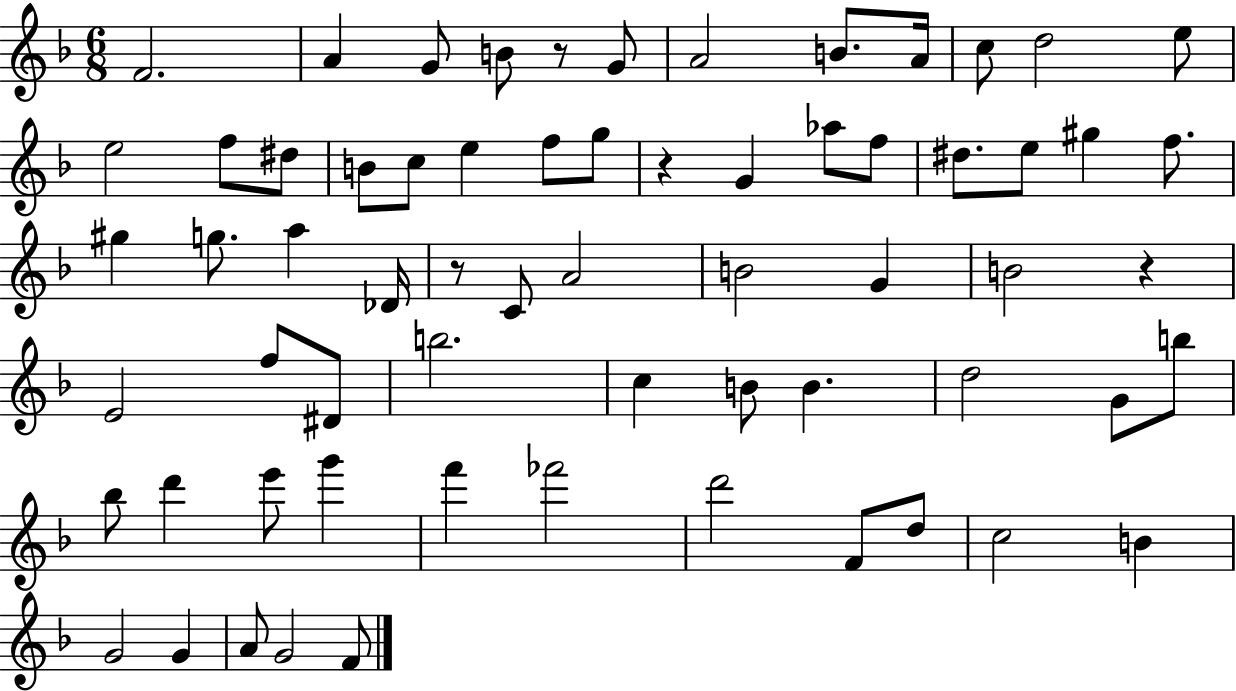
X:1
T:
M:6/8
L:1/8
K:F
F6 | A2 G =B z G | A4 =B3/2 A/2 | c d4 e |
e4 f ^d | =B c e2 f g | z2 G2 _a f | ^d3/2 e ^g2 f3/2 |
^g2 =g3/2 a2 _D/2 | z C A4 | =B4 G2 | =B4 z2 |
E4 f ^D | =b6 | c2 =B =B3 | d4 G =b |
b d'2 e' g'2 | f'2 _f'4 | d'4 F d | c4 =B2 |
G4 G2 | A G4 F |]